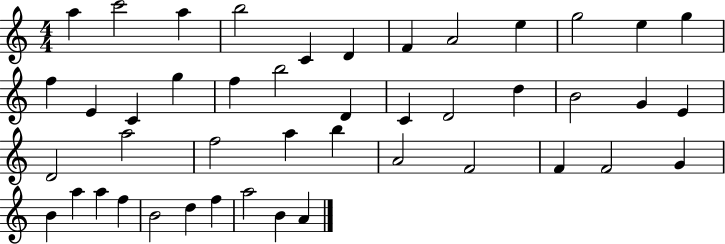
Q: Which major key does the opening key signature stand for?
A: C major